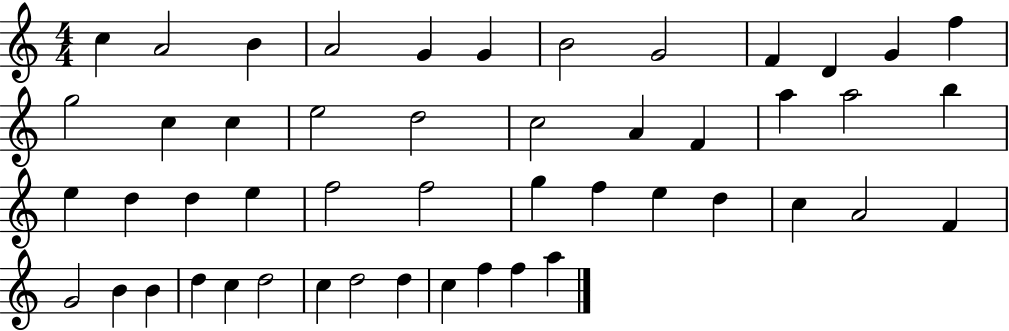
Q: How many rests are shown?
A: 0